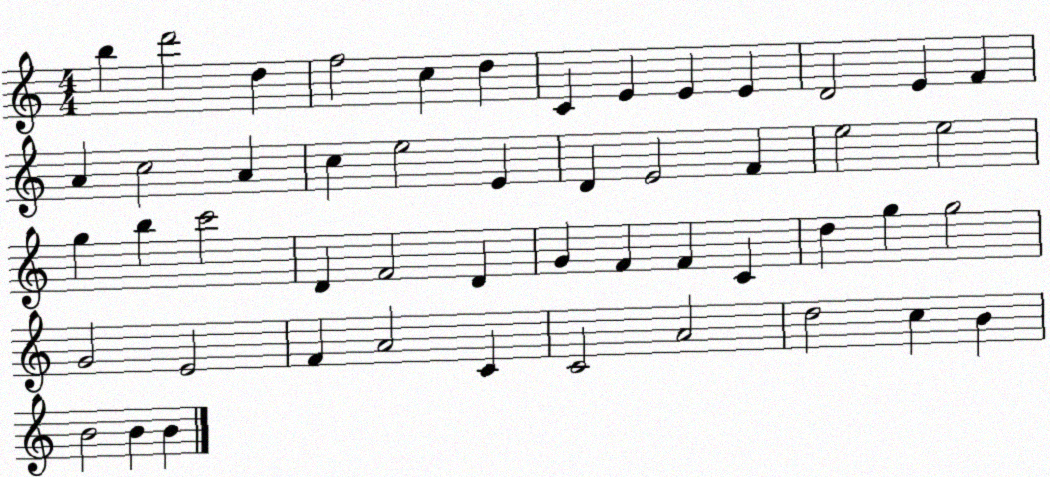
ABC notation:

X:1
T:
M:4/4
L:1/8
K:C
b2 d'4 d2 | f4 c2 d2 | C2 E2 E2 E2 | D4 E2 F2 |
A2 c4 A2 | c2 e4 E2 | D2 E4 F2 | e4 e4 |
g2 b2 c'4 | D2 F4 D2 | G2 F2 F2 C2 | d2 g2 g4 |
G4 E4 | F2 A4 C2 | C4 A4 | d4 c2 B2 |
B4 B2 B2 |]